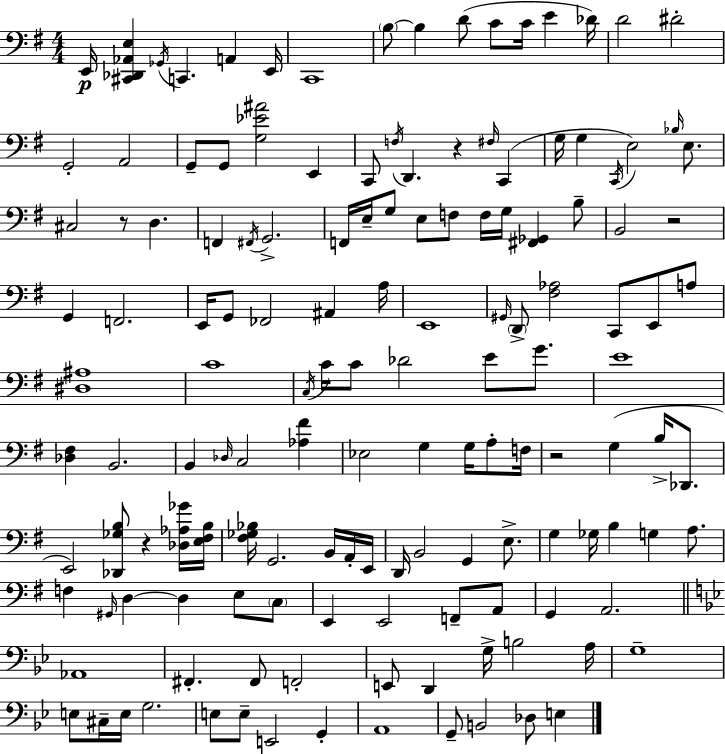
E2/s [C#2,Db2,Ab2,E3]/q {Gb2/s} C2/q. A2/q E2/s C2/w B3/e B3/q D4/e C4/e C4/s E4/q Db4/s D4/h D#4/h G2/h A2/h G2/e G2/e [G3,Eb4,A#4]/h E2/q C2/e {F3/s} D2/q. R/q {F#3/s} C2/q G3/s G3/q {C2/s} E3/h {Bb3/s} E3/e. C#3/h R/e D3/q. F2/q {F#2/s} G2/h. F2/s E3/s G3/e E3/e F3/e F3/s G3/s [F#2,Gb2]/q B3/e B2/h R/h G2/q F2/h. E2/s G2/e Fb2/h A#2/q A3/s E2/w {G#2/s} D2/e [F#3,Ab3]/h C2/e E2/e A3/e [D#3,A#3]/w C4/w {C3/s} C4/s C4/e Db4/h E4/e G4/e. E4/w [Db3,F#3]/q B2/h. B2/q {Db3/s} C3/h [Ab3,F#4]/q Eb3/h G3/q G3/s A3/e F3/s R/h G3/q B3/s Db2/e. E2/h [Db2,Gb3,B3]/e R/q [Db3,Ab3,Gb4]/s [E3,F#3,B3]/s [F#3,Gb3,Bb3]/s G2/h. B2/s A2/s E2/s D2/s B2/h G2/q E3/e. G3/q Gb3/s B3/q G3/q A3/e. F3/q {G#2/s} D3/q D3/q E3/e C3/e E2/q E2/h F2/e A2/e G2/q A2/h. Ab2/w F#2/q. F#2/e F2/h E2/e D2/q G3/s B3/h A3/s G3/w E3/e C#3/s E3/s G3/h. E3/e E3/e E2/h G2/q A2/w G2/e B2/h Db3/e E3/q